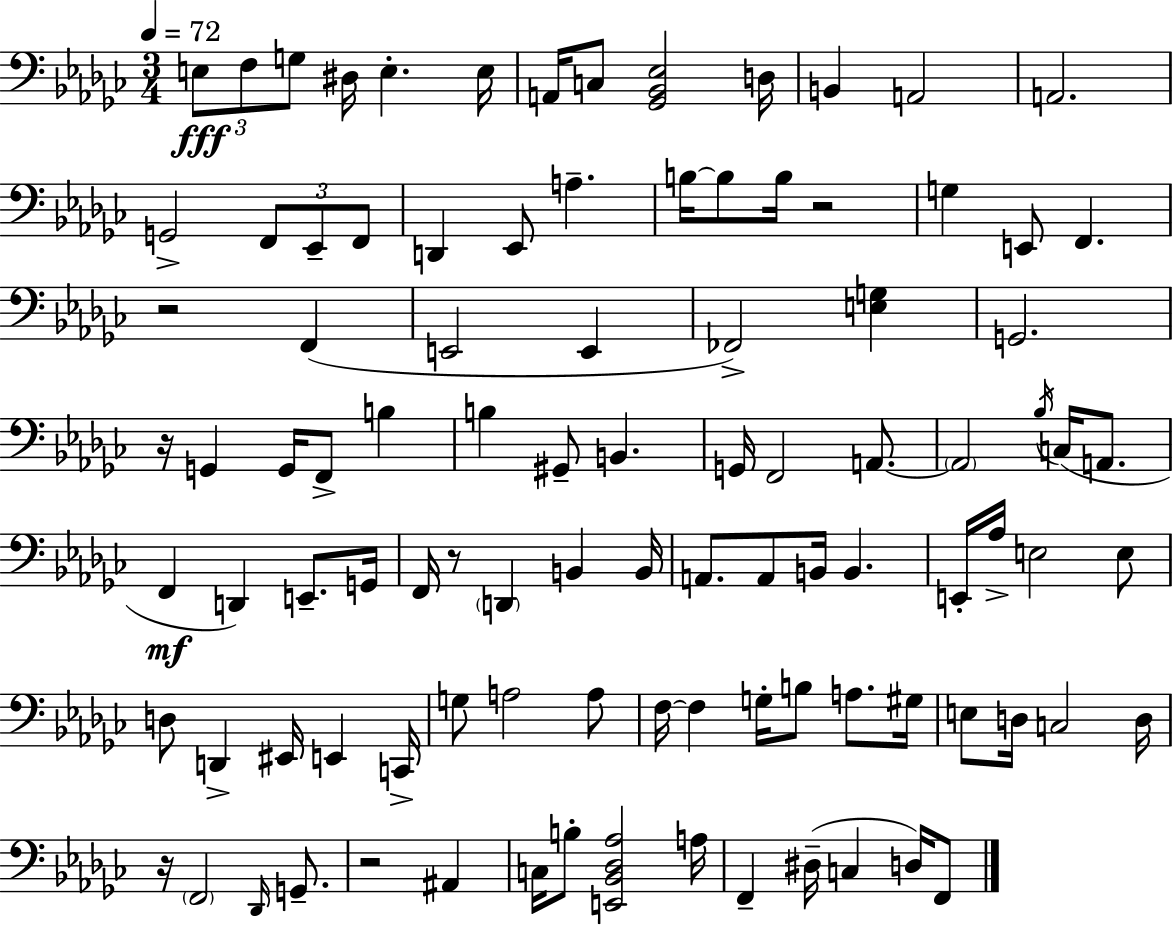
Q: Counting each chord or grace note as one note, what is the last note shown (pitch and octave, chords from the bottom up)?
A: F2